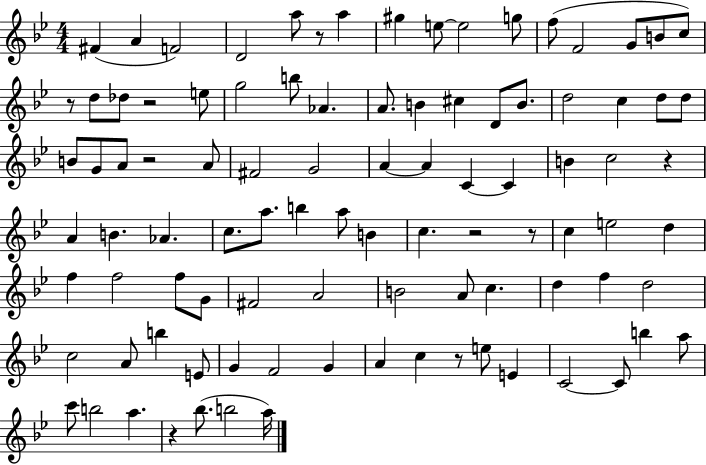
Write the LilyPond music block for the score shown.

{
  \clef treble
  \numericTimeSignature
  \time 4/4
  \key bes \major
  fis'4( a'4 f'2) | d'2 a''8 r8 a''4 | gis''4 e''8~ e''2 g''8 | f''8( f'2 g'8 b'8 c''8) | \break r8 d''8 des''8 r2 e''8 | g''2 b''8 aes'4. | a'8. b'4 cis''4 d'8 b'8. | d''2 c''4 d''8 d''8 | \break b'8 g'8 a'8 r2 a'8 | fis'2 g'2 | a'4~ a'4 c'4~ c'4 | b'4 c''2 r4 | \break a'4 b'4. aes'4. | c''8. a''8. b''4 a''8 b'4 | c''4. r2 r8 | c''4 e''2 d''4 | \break f''4 f''2 f''8 g'8 | fis'2 a'2 | b'2 a'8 c''4. | d''4 f''4 d''2 | \break c''2 a'8 b''4 e'8 | g'4 f'2 g'4 | a'4 c''4 r8 e''8 e'4 | c'2~ c'8 b''4 a''8 | \break c'''8 b''2 a''4. | r4 bes''8.( b''2 a''16) | \bar "|."
}